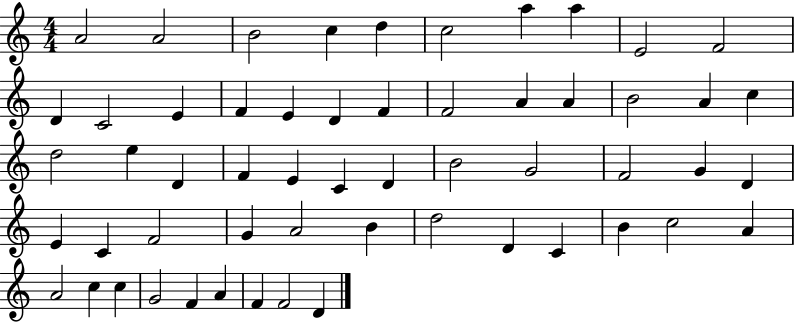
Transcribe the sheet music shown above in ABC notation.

X:1
T:
M:4/4
L:1/8
K:C
A4 A4 | B4 c2 d2 | c4 a2 a2 | E4 F4 |
D2 C4 E2 | F2 E2 D2 F2 | F4 A2 A2 | B4 A2 c2 |
d4 e2 D2 | F2 E2 C2 D2 | B4 G4 | F4 G2 D2 |
E2 C2 F4 | G2 A4 B2 | d4 D2 C2 | B2 c4 A2 |
A4 c2 c2 | G4 F2 A2 | F2 F4 D2 |]